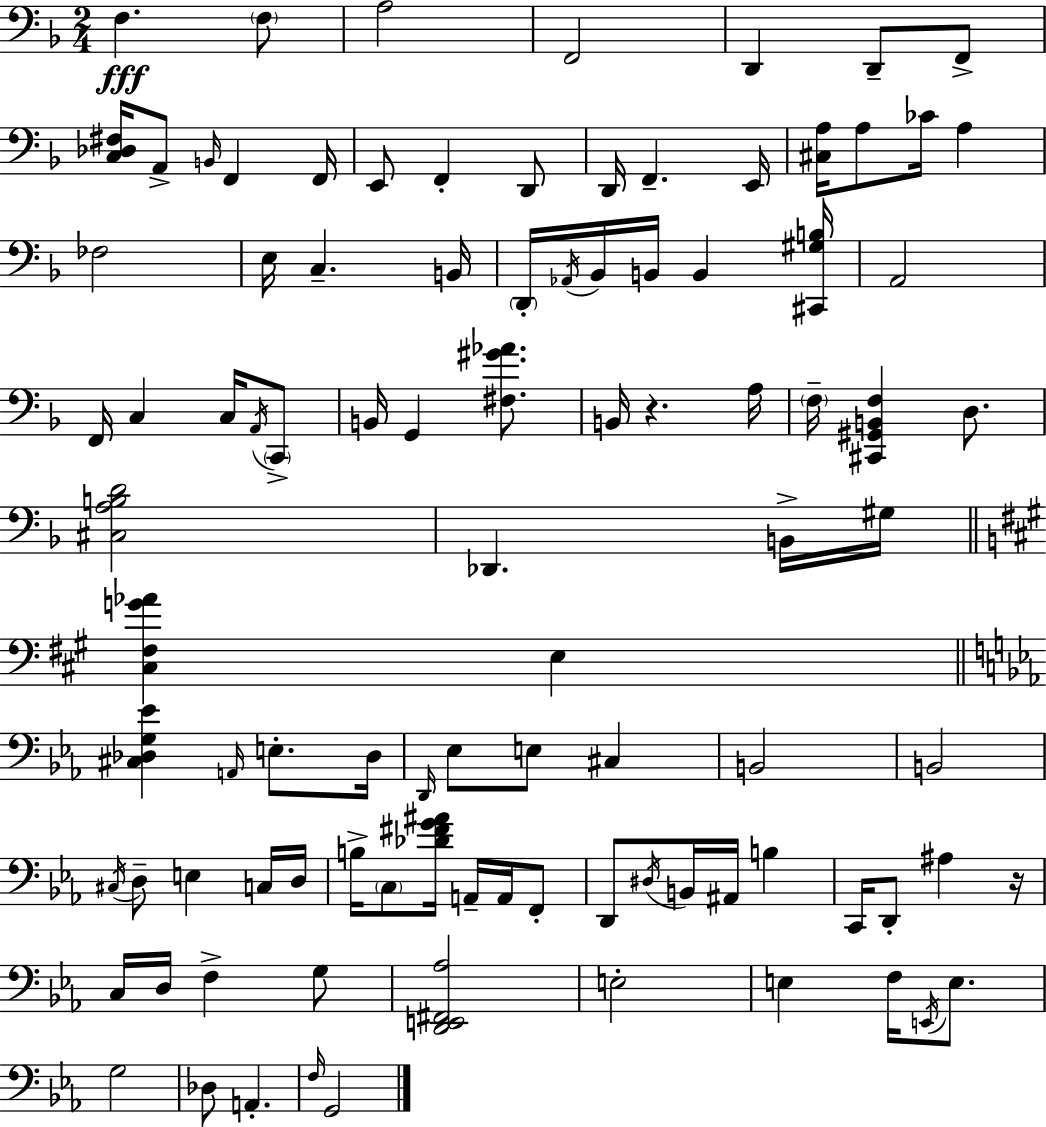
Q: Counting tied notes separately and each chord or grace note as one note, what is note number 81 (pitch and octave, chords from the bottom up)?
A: A#3